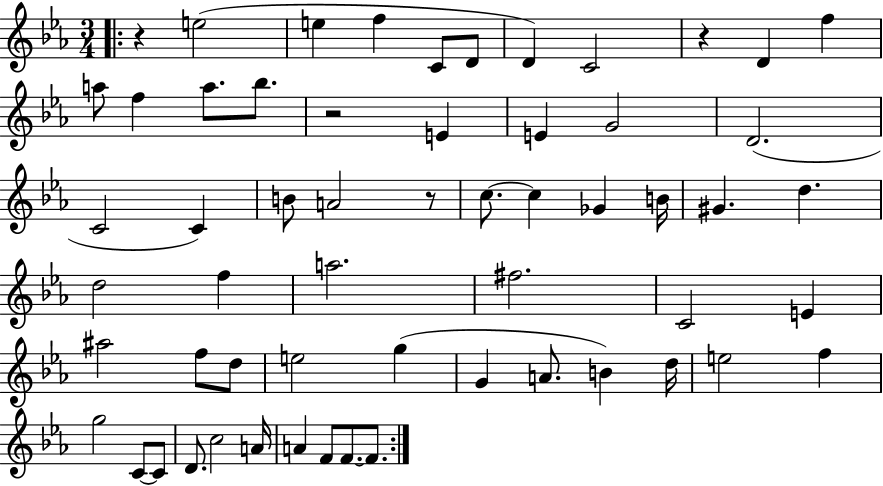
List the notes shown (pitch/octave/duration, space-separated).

R/q E5/h E5/q F5/q C4/e D4/e D4/q C4/h R/q D4/q F5/q A5/e F5/q A5/e. Bb5/e. R/h E4/q E4/q G4/h D4/h. C4/h C4/q B4/e A4/h R/e C5/e. C5/q Gb4/q B4/s G#4/q. D5/q. D5/h F5/q A5/h. F#5/h. C4/h E4/q A#5/h F5/e D5/e E5/h G5/q G4/q A4/e. B4/q D5/s E5/h F5/q G5/h C4/e C4/e D4/e. C5/h A4/s A4/q F4/e F4/e. F4/e.